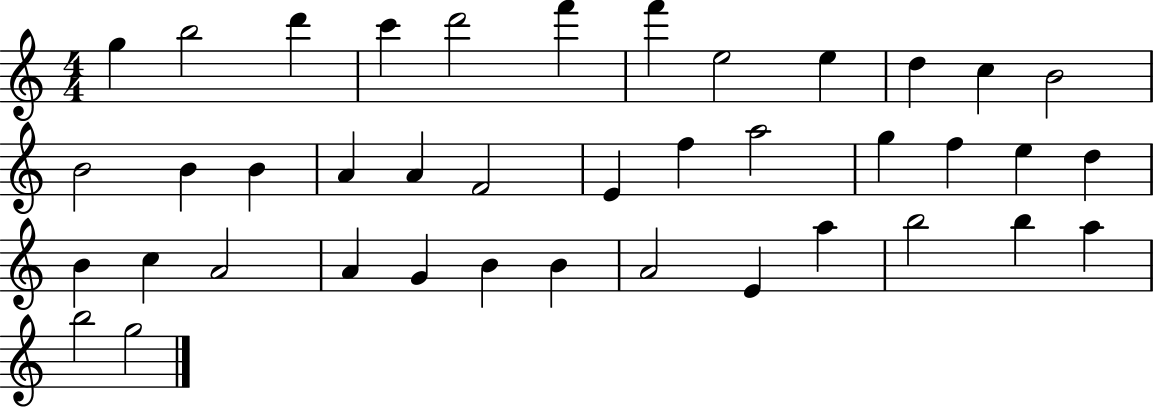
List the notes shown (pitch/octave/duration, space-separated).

G5/q B5/h D6/q C6/q D6/h F6/q F6/q E5/h E5/q D5/q C5/q B4/h B4/h B4/q B4/q A4/q A4/q F4/h E4/q F5/q A5/h G5/q F5/q E5/q D5/q B4/q C5/q A4/h A4/q G4/q B4/q B4/q A4/h E4/q A5/q B5/h B5/q A5/q B5/h G5/h